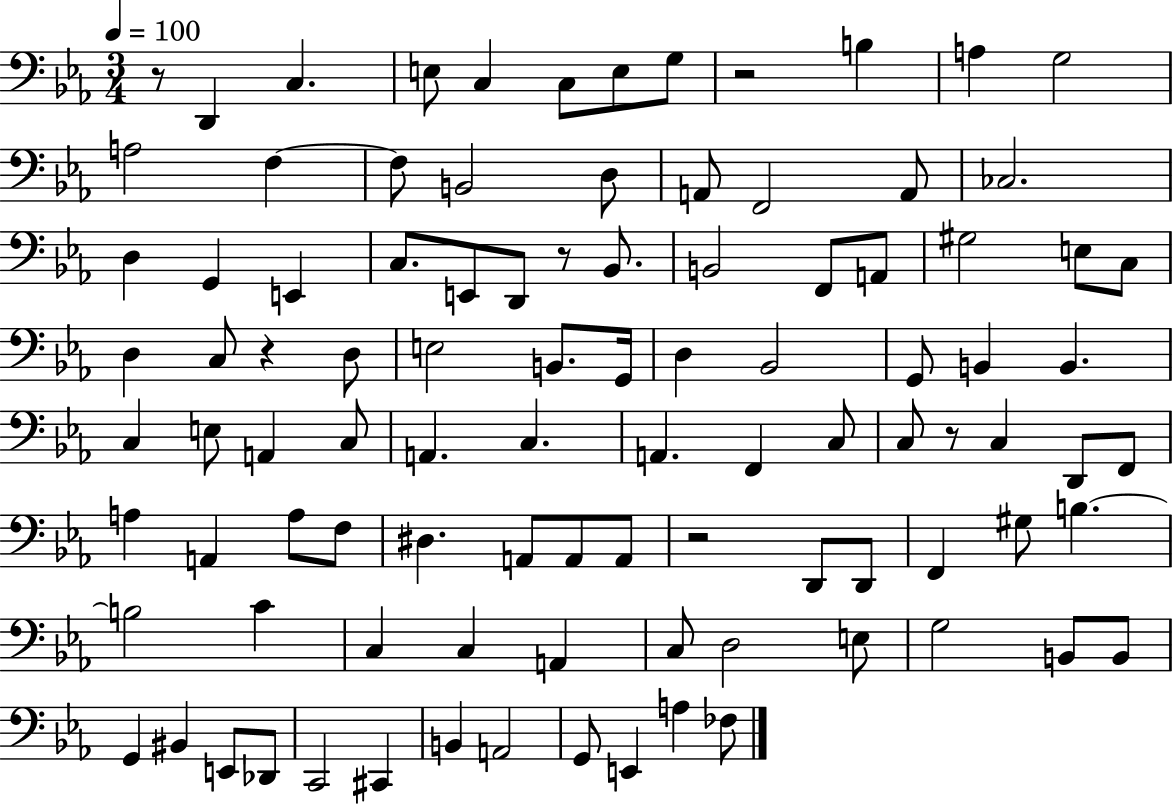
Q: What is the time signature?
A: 3/4